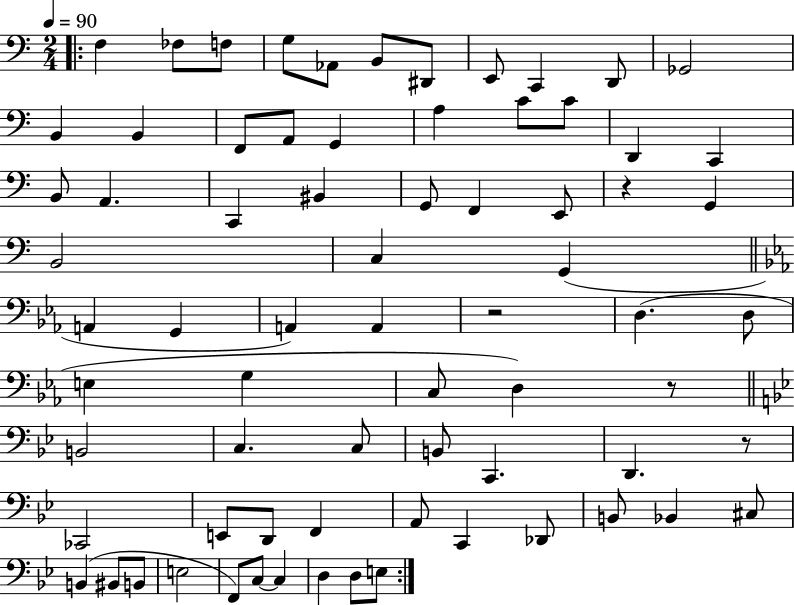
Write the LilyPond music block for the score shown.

{
  \clef bass
  \numericTimeSignature
  \time 2/4
  \key c \major
  \tempo 4 = 90
  \repeat volta 2 { \bar ".|:" f4 fes8 f8 | g8 aes,8 b,8 dis,8 | e,8 c,4 d,8 | ges,2 | \break b,4 b,4 | f,8 a,8 g,4 | a4 c'8 c'8 | d,4 c,4 | \break b,8 a,4. | c,4 bis,4 | g,8 f,4 e,8 | r4 g,4 | \break b,2 | c4 g,4( | \bar "||" \break \key ees \major a,4 g,4 | a,4) a,4 | r2 | d4.( d8 | \break e4 g4 | c8 d4) r8 | \bar "||" \break \key g \minor b,2 | c4. c8 | b,8 c,4. | d,4. r8 | \break ces,2 | e,8 d,8 f,4 | a,8 c,4 des,8 | b,8 bes,4 cis8 | \break b,4( bis,8 b,8 | e2 | f,8) c8~ c4 | d4 d8 e8 | \break }
}